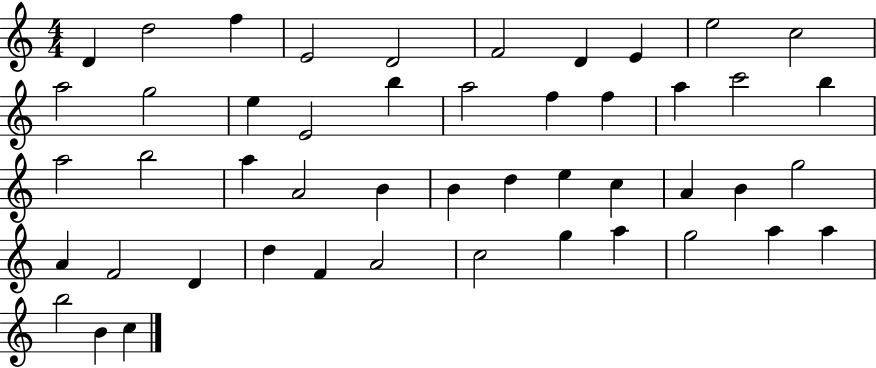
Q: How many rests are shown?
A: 0